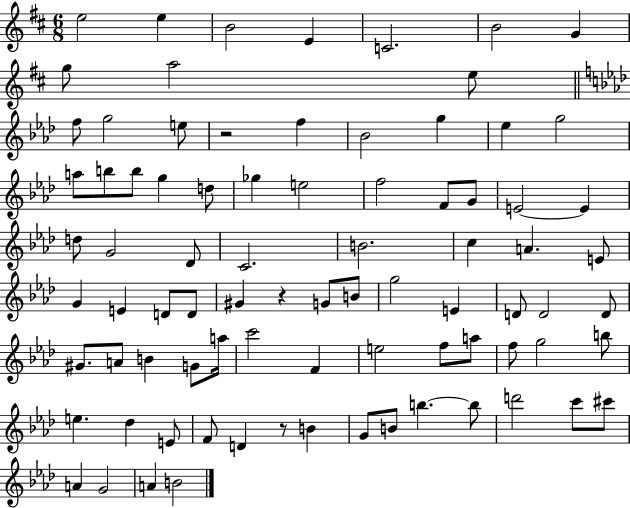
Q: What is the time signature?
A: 6/8